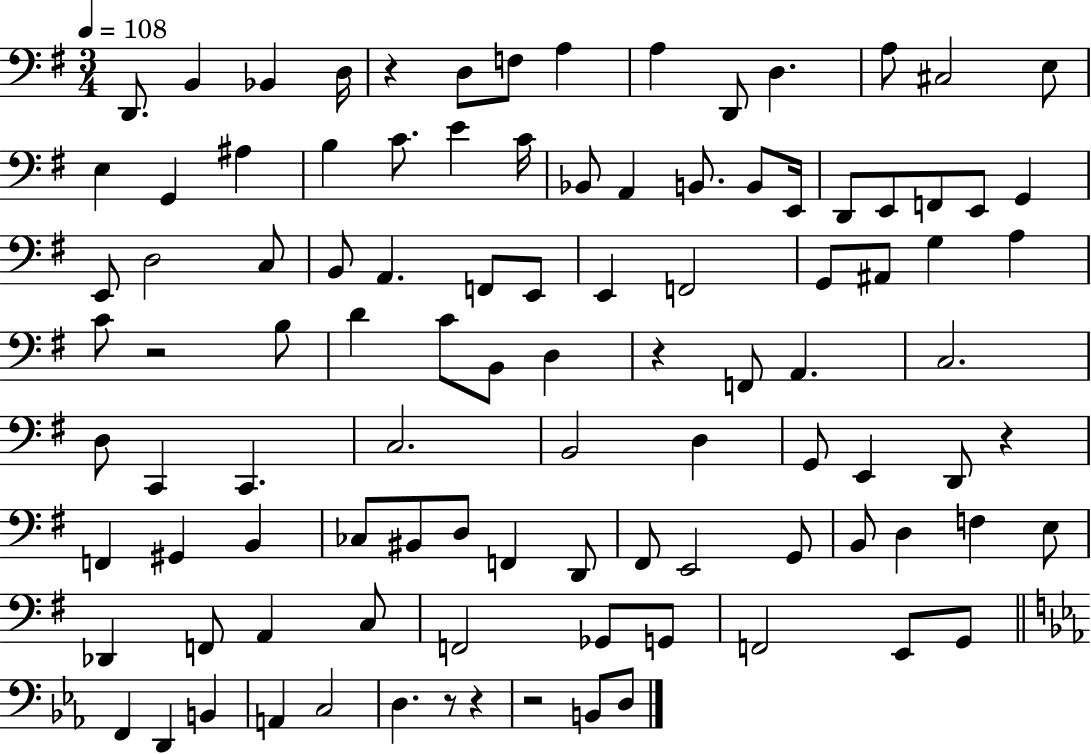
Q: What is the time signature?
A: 3/4